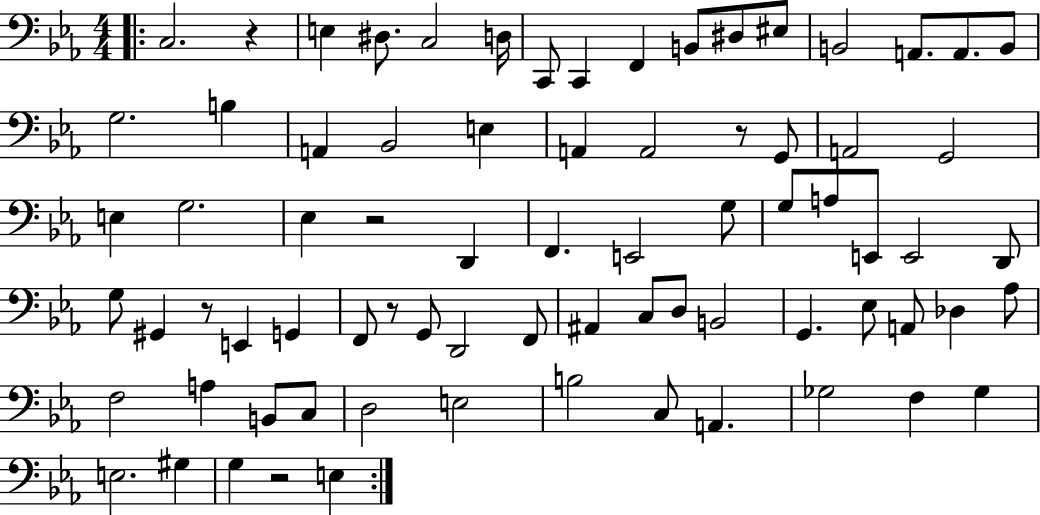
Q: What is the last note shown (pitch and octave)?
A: E3